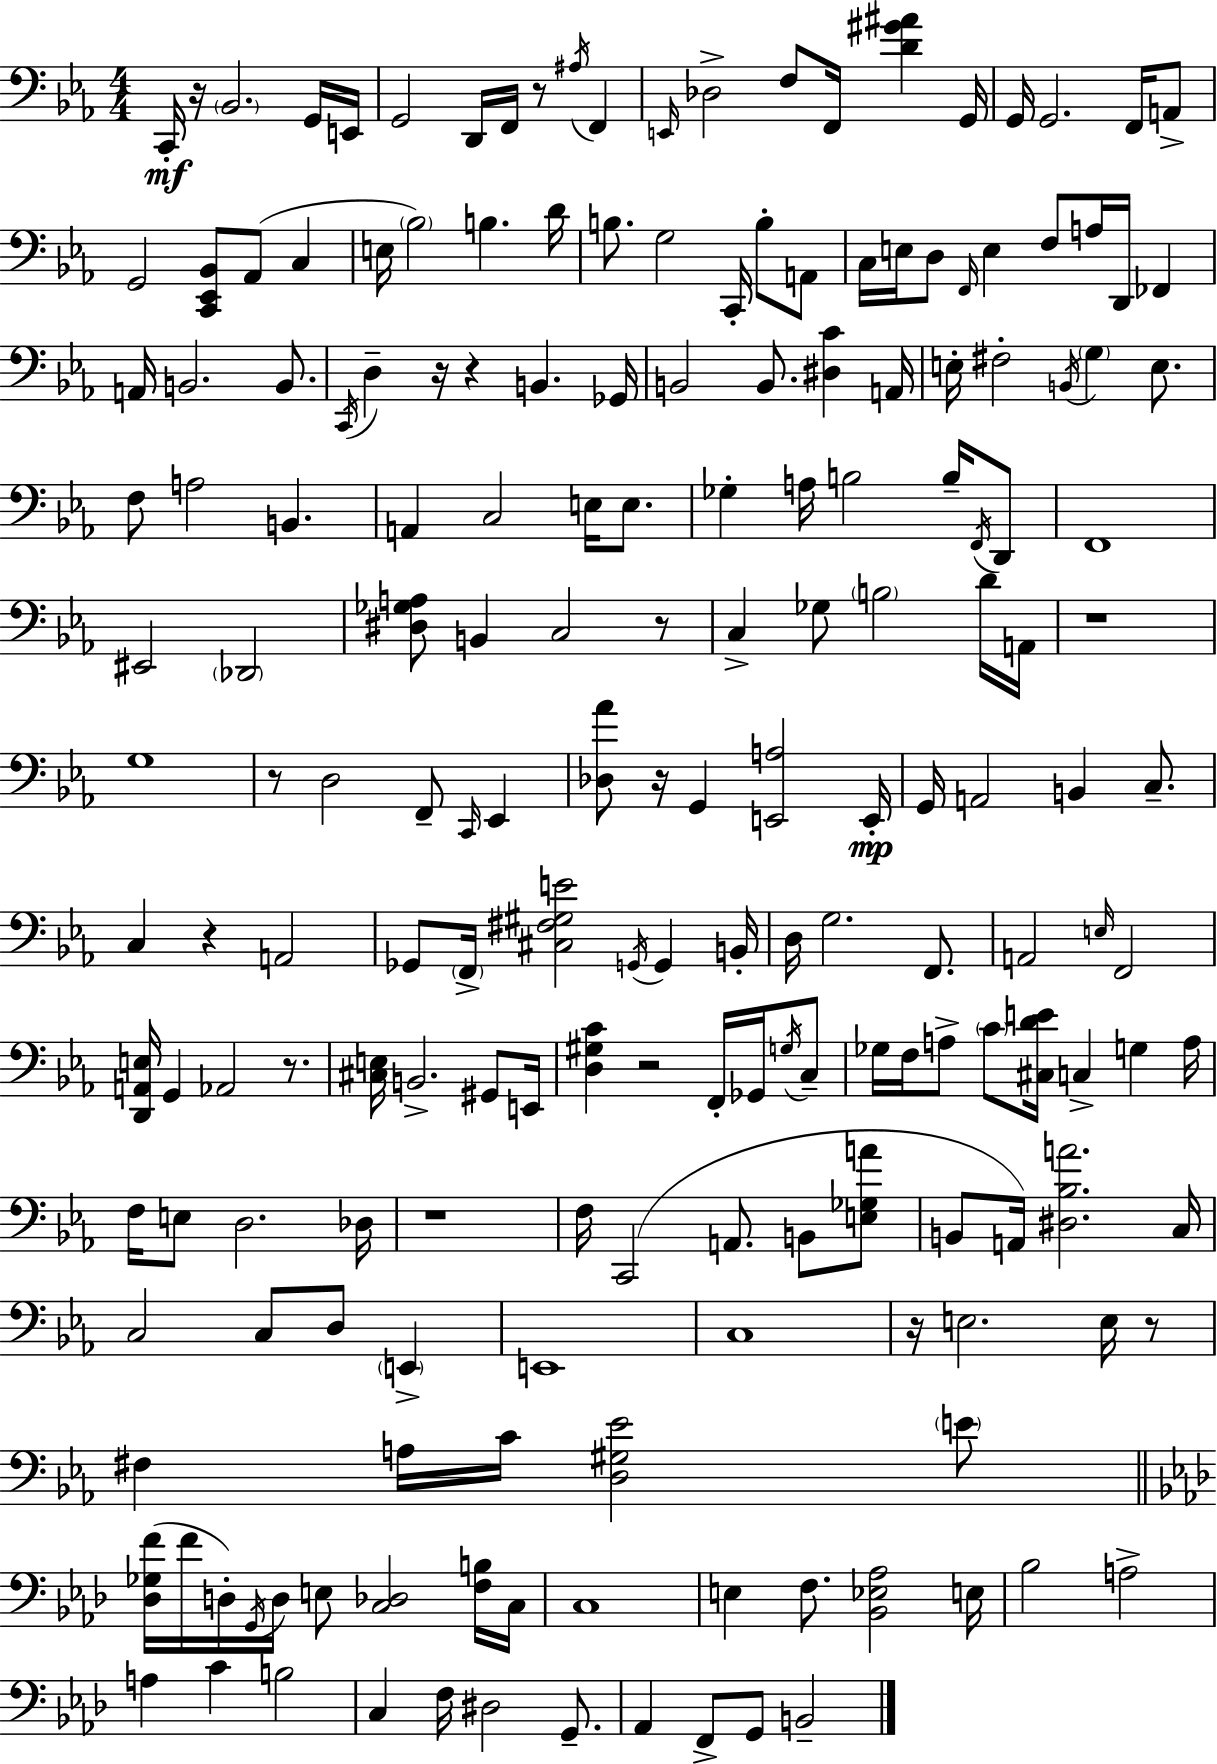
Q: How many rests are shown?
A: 14